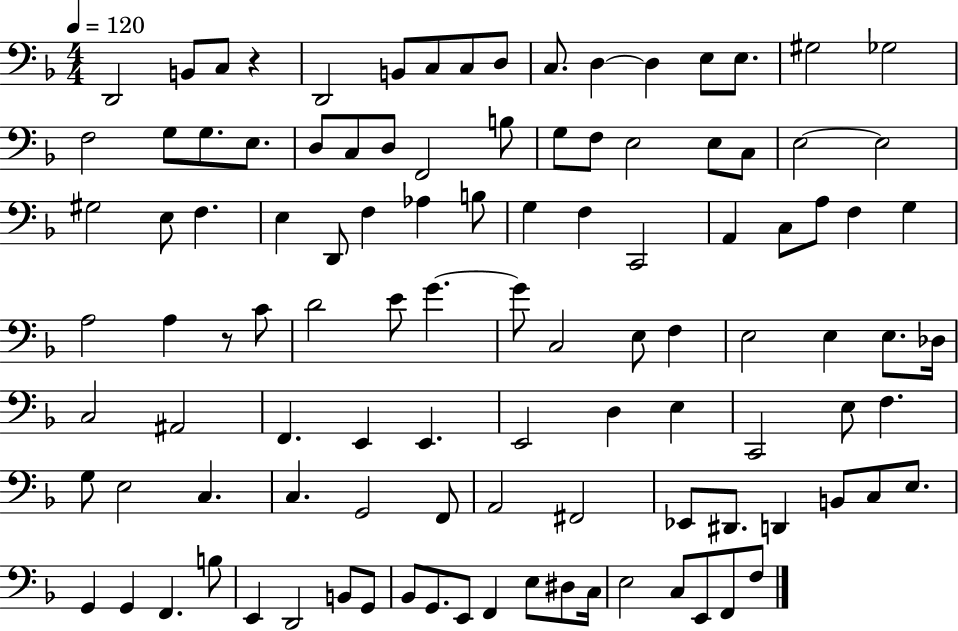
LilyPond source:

{
  \clef bass
  \numericTimeSignature
  \time 4/4
  \key f \major
  \tempo 4 = 120
  d,2 b,8 c8 r4 | d,2 b,8 c8 c8 d8 | c8. d4~ d4 e8 e8. | gis2 ges2 | \break f2 g8 g8. e8. | d8 c8 d8 f,2 b8 | g8 f8 e2 e8 c8 | e2~ e2 | \break gis2 e8 f4. | e4 d,8 f4 aes4 b8 | g4 f4 c,2 | a,4 c8 a8 f4 g4 | \break a2 a4 r8 c'8 | d'2 e'8 g'4.~ | g'8 c2 e8 f4 | e2 e4 e8. des16 | \break c2 ais,2 | f,4. e,4 e,4. | e,2 d4 e4 | c,2 e8 f4. | \break g8 e2 c4. | c4. g,2 f,8 | a,2 fis,2 | ees,8 dis,8. d,4 b,8 c8 e8. | \break g,4 g,4 f,4. b8 | e,4 d,2 b,8 g,8 | bes,8 g,8. e,8 f,4 e8 dis8 c16 | e2 c8 e,8 f,8 f8 | \break \bar "|."
}